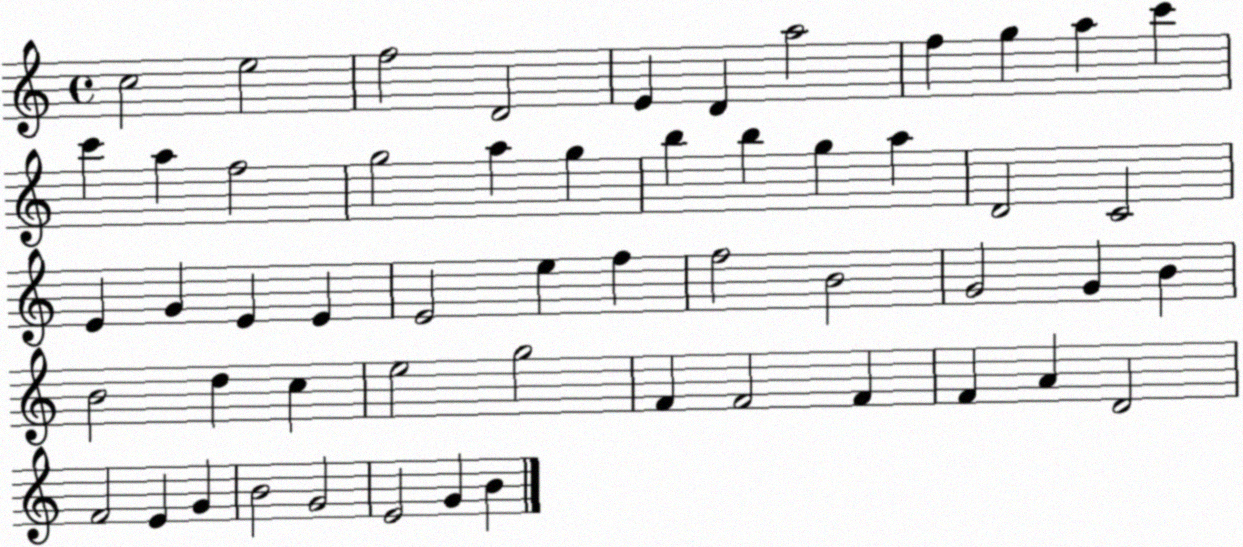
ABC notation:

X:1
T:
M:C
L:1/8
K:C
c4 e4 | f4 D4 | E2 D2 a4 | f2 g2 a2 c'2 |
c'2 a2 f4 | g4 a2 g2 | b2 b2 g2 a2 | D4 C4 |
E2 G2 E2 E2 | E4 e2 f2 | f4 B4 | G4 G2 B2 |
B4 d2 c2 | e4 g4 | F2 F4 F2 | F2 A2 D4 |
F4 E2 G2 | B4 G4 | E4 G2 B2 |]